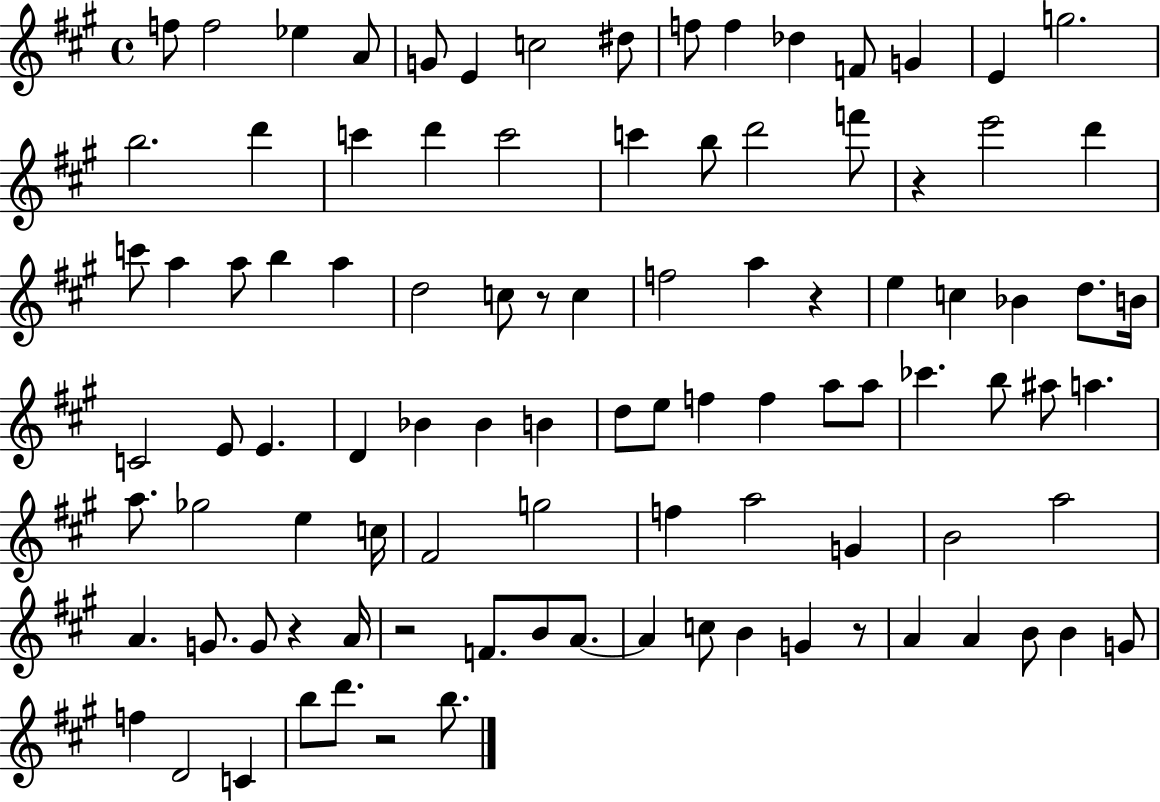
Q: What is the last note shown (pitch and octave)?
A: B5